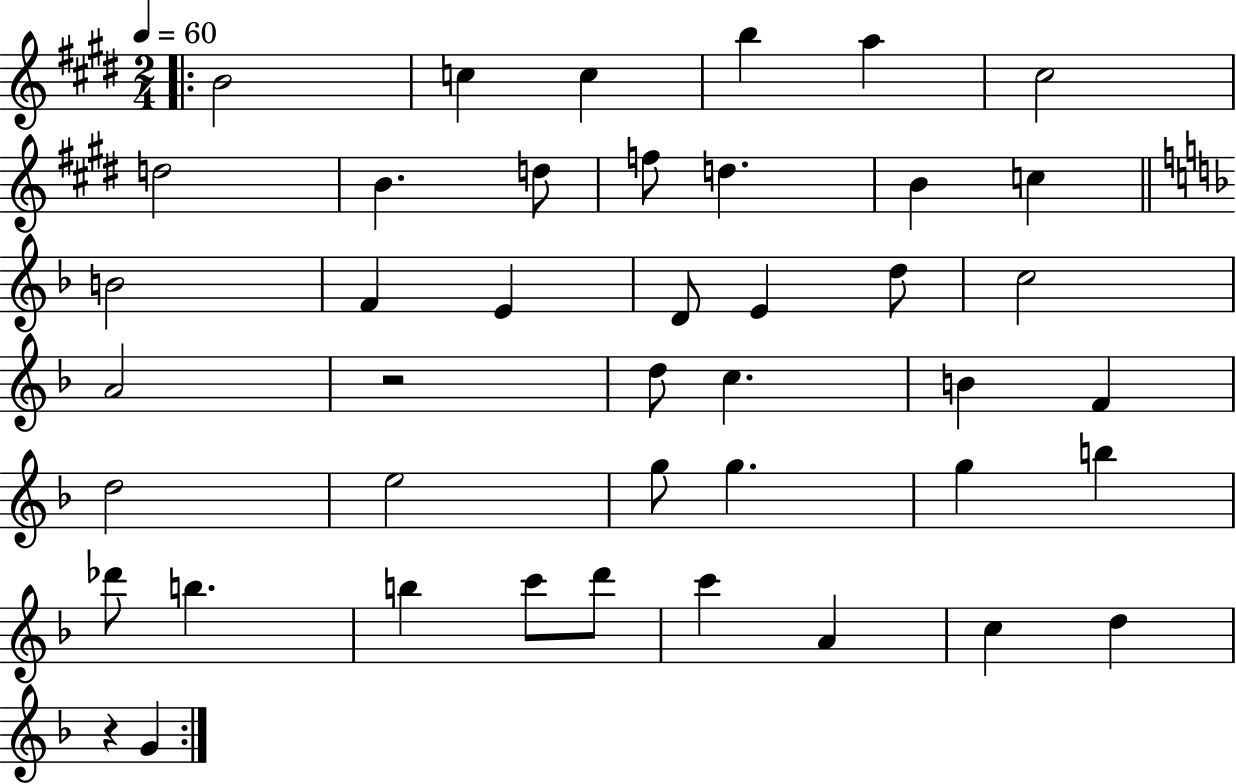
B4/h C5/q C5/q B5/q A5/q C#5/h D5/h B4/q. D5/e F5/e D5/q. B4/q C5/q B4/h F4/q E4/q D4/e E4/q D5/e C5/h A4/h R/h D5/e C5/q. B4/q F4/q D5/h E5/h G5/e G5/q. G5/q B5/q Db6/e B5/q. B5/q C6/e D6/e C6/q A4/q C5/q D5/q R/q G4/q